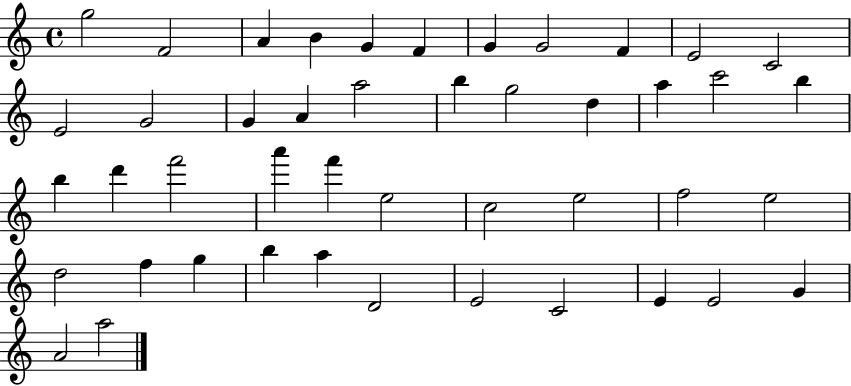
{
  \clef treble
  \time 4/4
  \defaultTimeSignature
  \key c \major
  g''2 f'2 | a'4 b'4 g'4 f'4 | g'4 g'2 f'4 | e'2 c'2 | \break e'2 g'2 | g'4 a'4 a''2 | b''4 g''2 d''4 | a''4 c'''2 b''4 | \break b''4 d'''4 f'''2 | a'''4 f'''4 e''2 | c''2 e''2 | f''2 e''2 | \break d''2 f''4 g''4 | b''4 a''4 d'2 | e'2 c'2 | e'4 e'2 g'4 | \break a'2 a''2 | \bar "|."
}